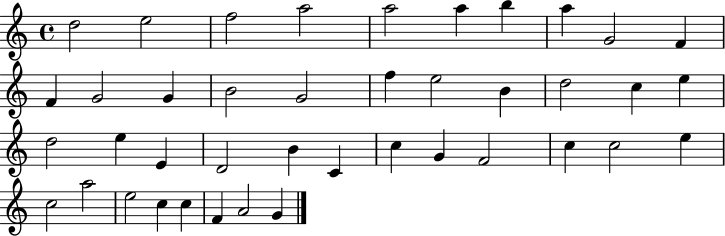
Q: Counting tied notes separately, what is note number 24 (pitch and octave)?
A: E4